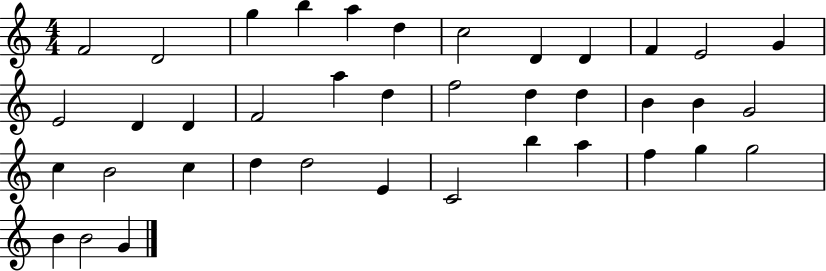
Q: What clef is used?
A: treble